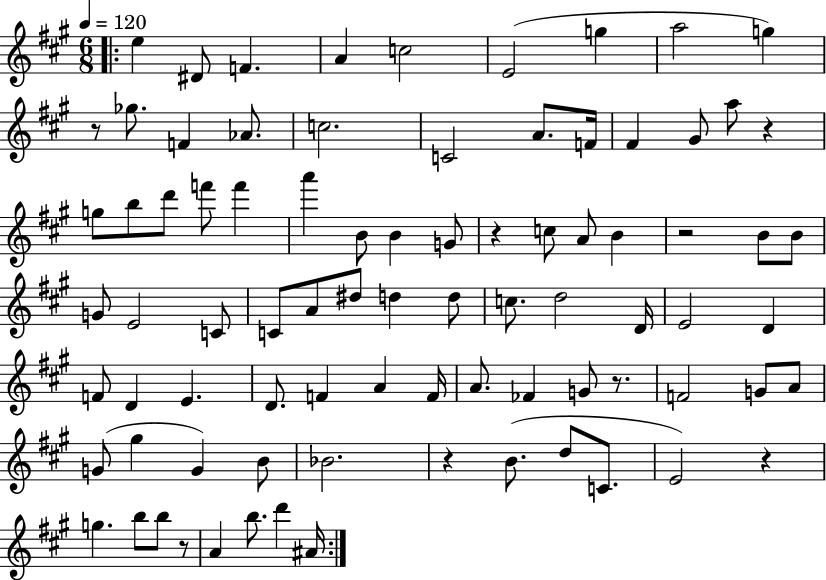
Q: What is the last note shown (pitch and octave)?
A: A#4